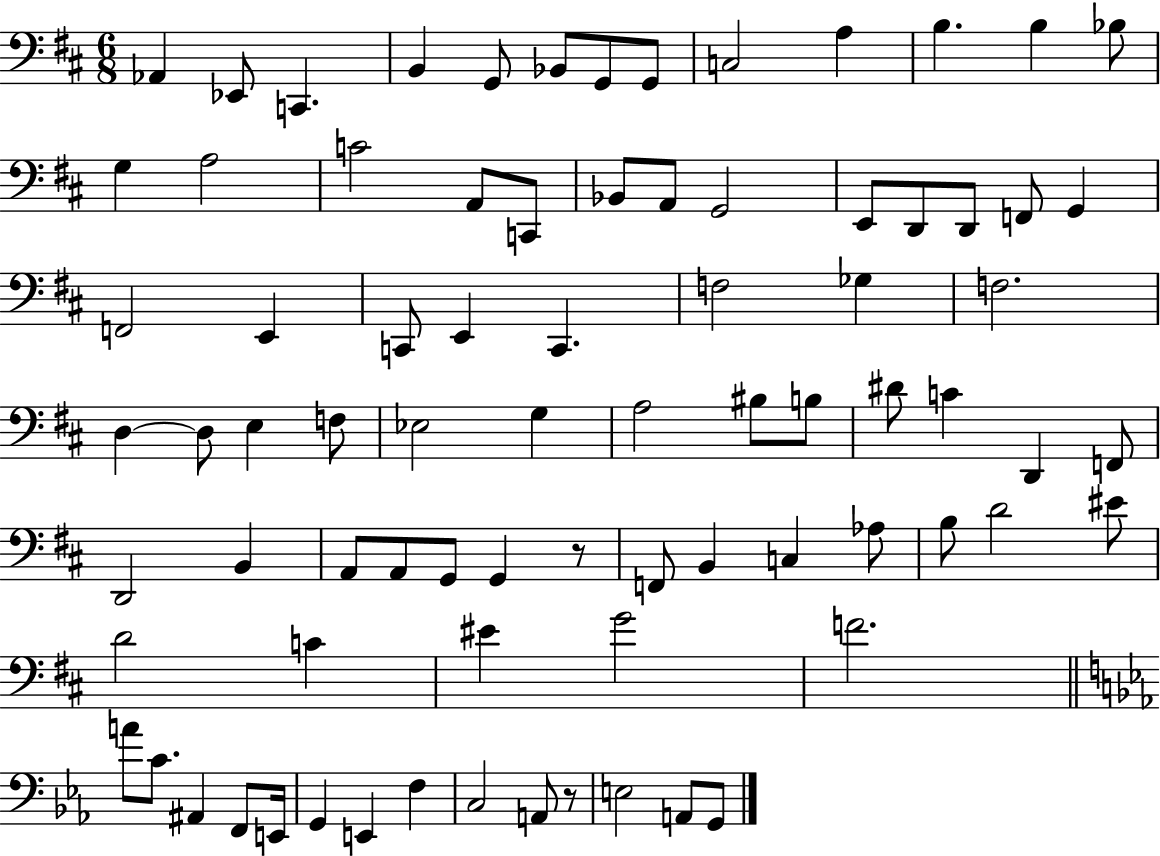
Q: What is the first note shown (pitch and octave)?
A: Ab2